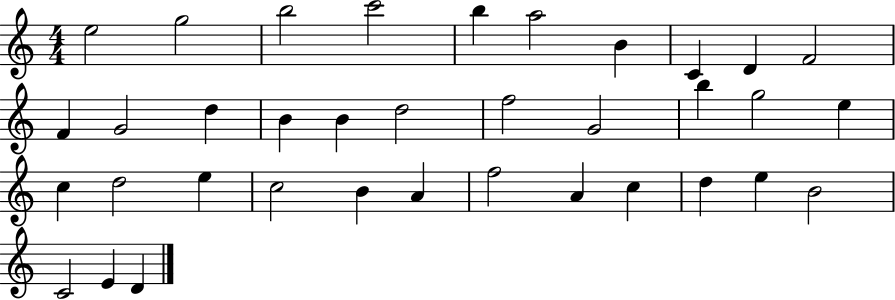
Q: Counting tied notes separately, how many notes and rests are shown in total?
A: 36